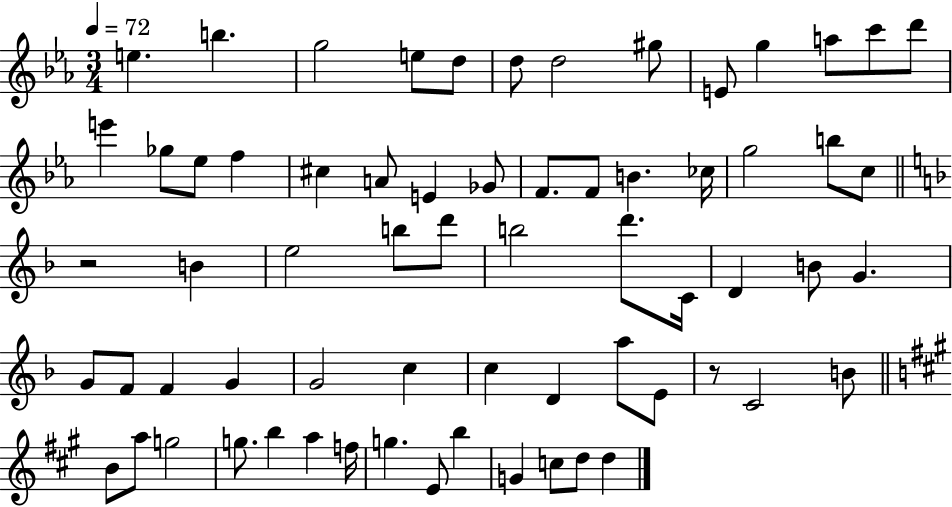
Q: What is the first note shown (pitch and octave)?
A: E5